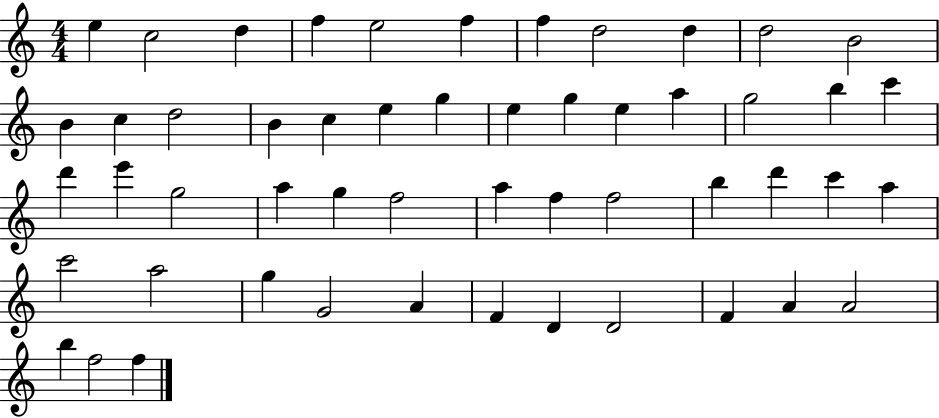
X:1
T:
M:4/4
L:1/8
K:C
e2 c4 d2 | f2 e4 f2 | f2 d4 d2 | d4 B4 |
B2 c2 d4 | B2 c2 e2 g2 | e2 g2 e2 a2 | g4 b2 c'2 |
d'2 e'2 g4 | a2 g2 f4 | a2 f2 f4 | b2 d'2 c'2 a2 |
c'4 a4 | g2 G4 A2 | F2 D2 D4 | F2 A2 A4 |
b2 f4 f2 |]